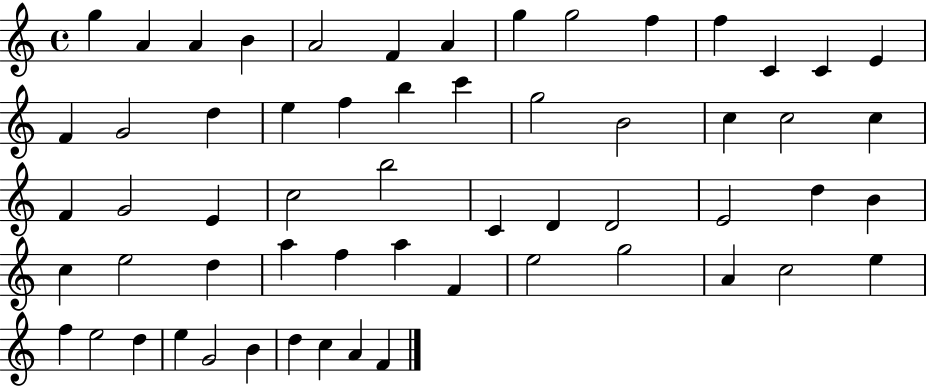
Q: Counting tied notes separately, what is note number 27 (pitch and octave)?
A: F4